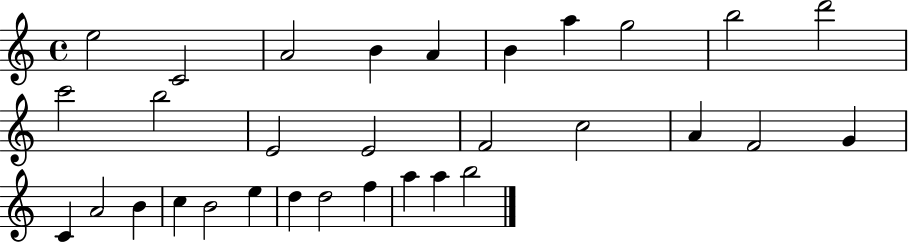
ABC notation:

X:1
T:
M:C
L:1/8
K:C
e4 C4 | A4 B2 A2 | B2 a2 g4 | b4 d'4 |
c'4 b4 | E4 E4 | F4 c4 | A2 F4 G2 |
C2 A4 B2 | c2 B4 e2 | d2 d4 f2 | a2 a2 b4 |]